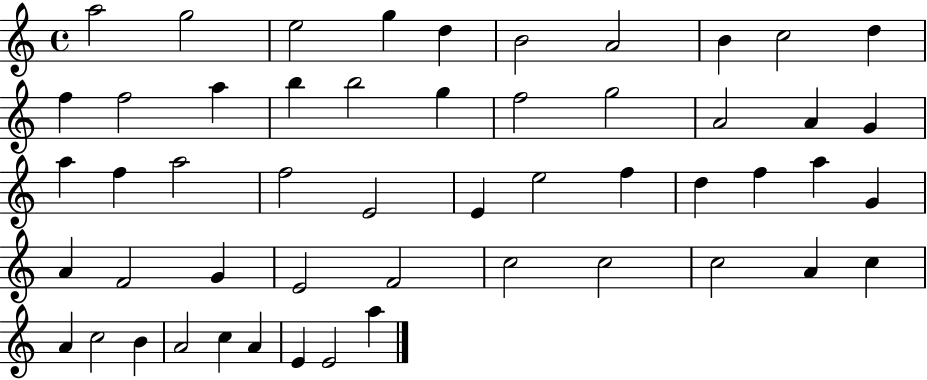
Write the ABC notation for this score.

X:1
T:
M:C
L:1/8
K:C
a4 g4 | e4 g2 d2 | B4 A4 | B2 c4 d2 |
f2 f4 a2 | b2 b4 g2 | f4 g4 | A4 A2 G2 |
a2 f2 a4 | f4 E4 | E2 e4 f2 | d2 f2 a2 G2 |
A2 F4 G2 | E4 F4 | c4 c4 | c4 A2 c2 |
A2 c4 B2 | A4 c2 A2 | E2 E4 a2 |]